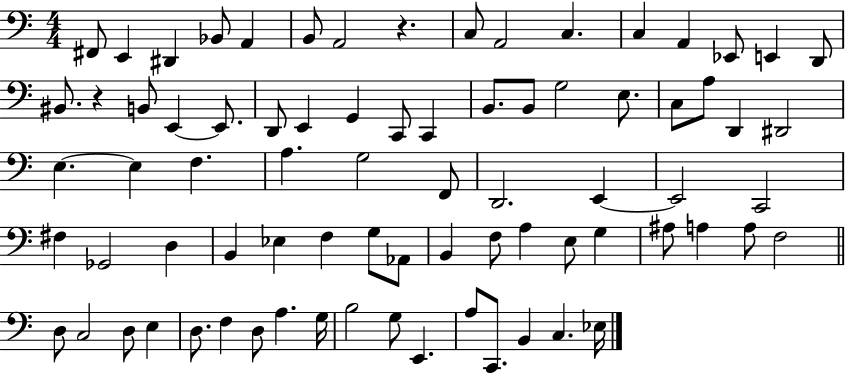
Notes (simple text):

F#2/e E2/q D#2/q Bb2/e A2/q B2/e A2/h R/q. C3/e A2/h C3/q. C3/q A2/q Eb2/e E2/q D2/e B#2/e. R/q B2/e E2/q E2/e. D2/e E2/q G2/q C2/e C2/q B2/e. B2/e G3/h E3/e. C3/e A3/e D2/q D#2/h E3/q. E3/q F3/q. A3/q. G3/h F2/e D2/h. E2/q E2/h C2/h F#3/q Gb2/h D3/q B2/q Eb3/q F3/q G3/e Ab2/e B2/q F3/e A3/q E3/e G3/q A#3/e A3/q A3/e F3/h D3/e C3/h D3/e E3/q D3/e. F3/q D3/e A3/q. G3/s B3/h G3/e E2/q. A3/e C2/e. B2/q C3/q. Eb3/s